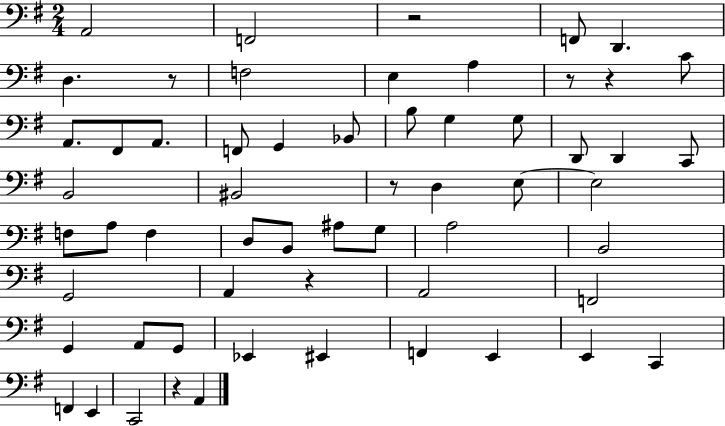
{
  \clef bass
  \numericTimeSignature
  \time 2/4
  \key g \major
  a,2 | f,2 | r2 | f,8 d,4. | \break d4. r8 | f2 | e4 a4 | r8 r4 c'8 | \break a,8. fis,8 a,8. | f,8 g,4 bes,8 | b8 g4 g8 | d,8 d,4 c,8 | \break b,2 | bis,2 | r8 d4 e8~ | e2 | \break f8 a8 f4 | d8 b,8 ais8 g8 | a2 | b,2 | \break g,2 | a,4 r4 | a,2 | f,2 | \break g,4 a,8 g,8 | ees,4 eis,4 | f,4 e,4 | e,4 c,4 | \break f,4 e,4 | c,2 | r4 a,4 | \bar "|."
}